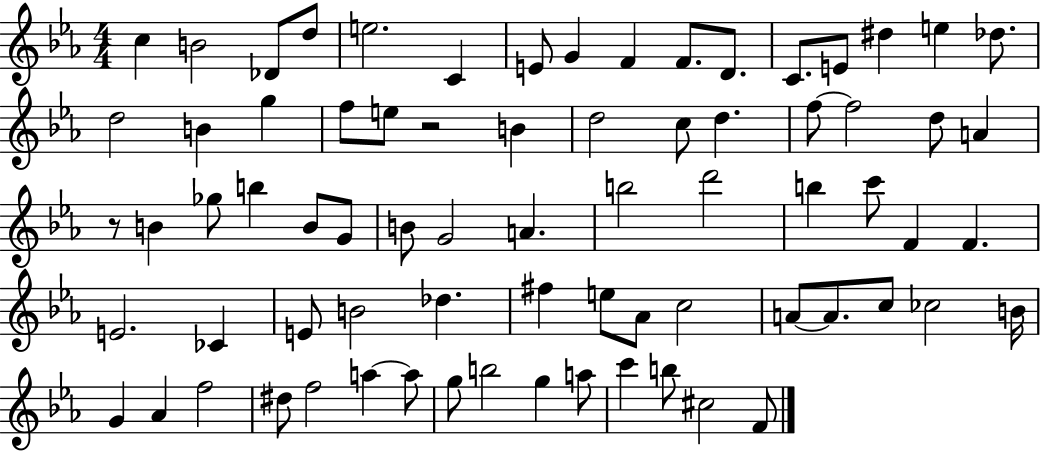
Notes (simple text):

C5/q B4/h Db4/e D5/e E5/h. C4/q E4/e G4/q F4/q F4/e. D4/e. C4/e. E4/e D#5/q E5/q Db5/e. D5/h B4/q G5/q F5/e E5/e R/h B4/q D5/h C5/e D5/q. F5/e F5/h D5/e A4/q R/e B4/q Gb5/e B5/q B4/e G4/e B4/e G4/h A4/q. B5/h D6/h B5/q C6/e F4/q F4/q. E4/h. Cb4/q E4/e B4/h Db5/q. F#5/q E5/e Ab4/e C5/h A4/e A4/e. C5/e Cb5/h B4/s G4/q Ab4/q F5/h D#5/e F5/h A5/q A5/e G5/e B5/h G5/q A5/e C6/q B5/e C#5/h F4/e